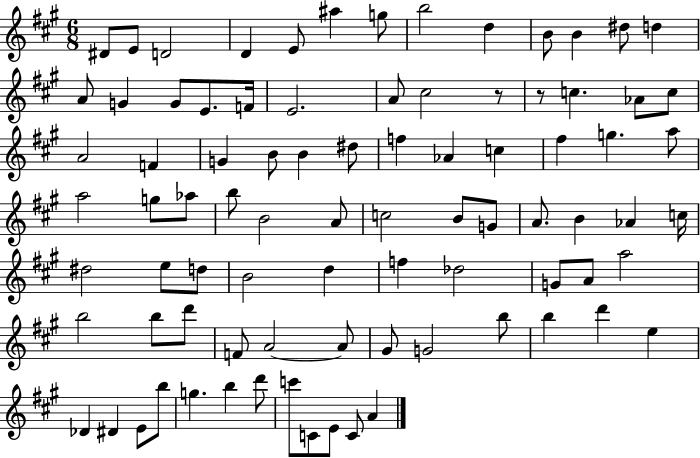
{
  \clef treble
  \numericTimeSignature
  \time 6/8
  \key a \major
  dis'8 e'8 d'2 | d'4 e'8 ais''4 g''8 | b''2 d''4 | b'8 b'4 dis''8 d''4 | \break a'8 g'4 g'8 e'8. f'16 | e'2. | a'8 cis''2 r8 | r8 c''4. aes'8 c''8 | \break a'2 f'4 | g'4 b'8 b'4 dis''8 | f''4 aes'4 c''4 | fis''4 g''4. a''8 | \break a''2 g''8 aes''8 | b''8 b'2 a'8 | c''2 b'8 g'8 | a'8. b'4 aes'4 c''16 | \break dis''2 e''8 d''8 | b'2 d''4 | f''4 des''2 | g'8 a'8 a''2 | \break b''2 b''8 d'''8 | f'8 a'2~ a'8 | gis'8 g'2 b''8 | b''4 d'''4 e''4 | \break des'4 dis'4 e'8 b''8 | g''4. b''4 d'''8 | c'''8 c'8 e'8 c'8 a'4 | \bar "|."
}